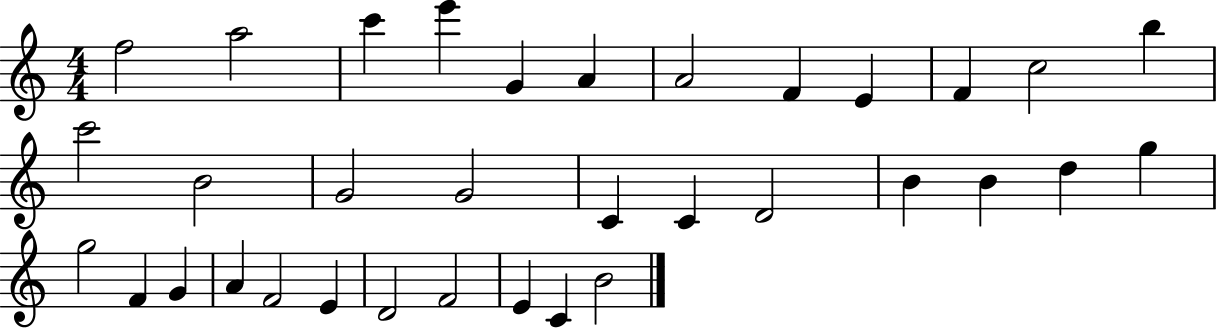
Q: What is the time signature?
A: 4/4